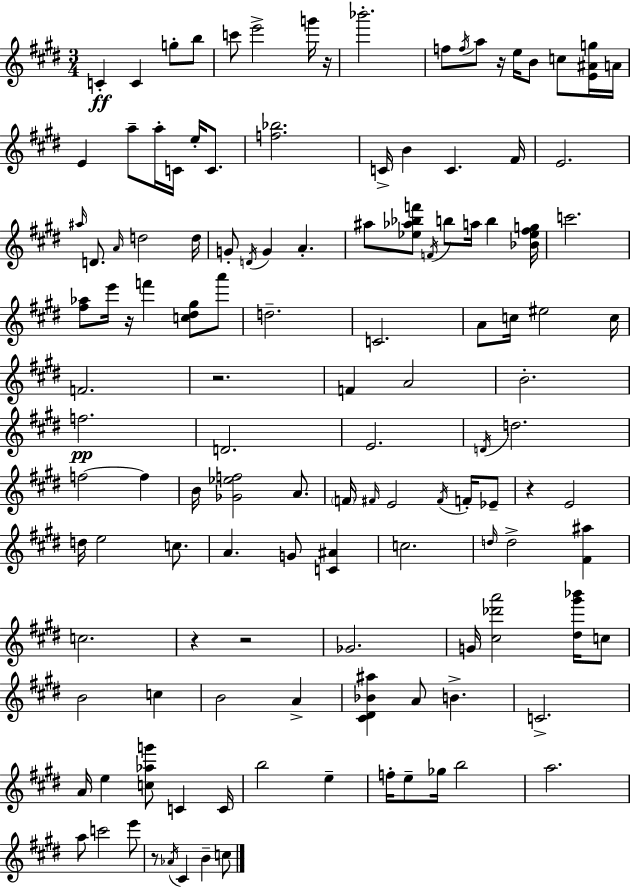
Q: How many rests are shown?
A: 8